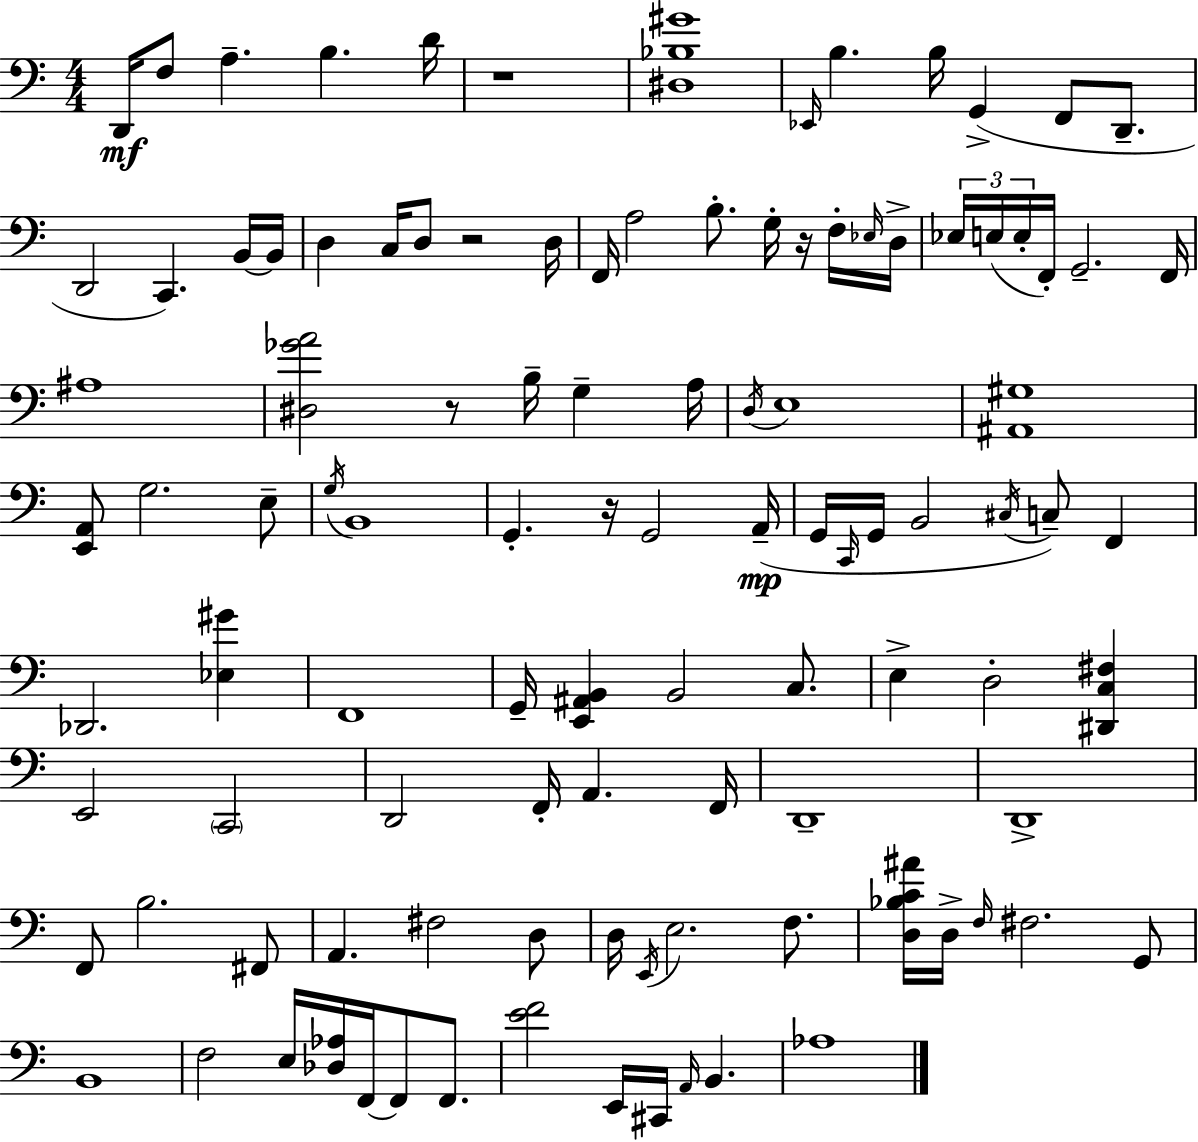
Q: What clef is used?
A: bass